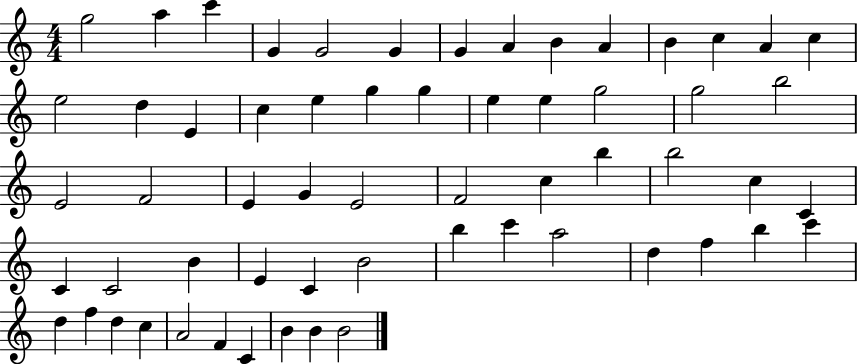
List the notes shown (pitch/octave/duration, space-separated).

G5/h A5/q C6/q G4/q G4/h G4/q G4/q A4/q B4/q A4/q B4/q C5/q A4/q C5/q E5/h D5/q E4/q C5/q E5/q G5/q G5/q E5/q E5/q G5/h G5/h B5/h E4/h F4/h E4/q G4/q E4/h F4/h C5/q B5/q B5/h C5/q C4/q C4/q C4/h B4/q E4/q C4/q B4/h B5/q C6/q A5/h D5/q F5/q B5/q C6/q D5/q F5/q D5/q C5/q A4/h F4/q C4/q B4/q B4/q B4/h